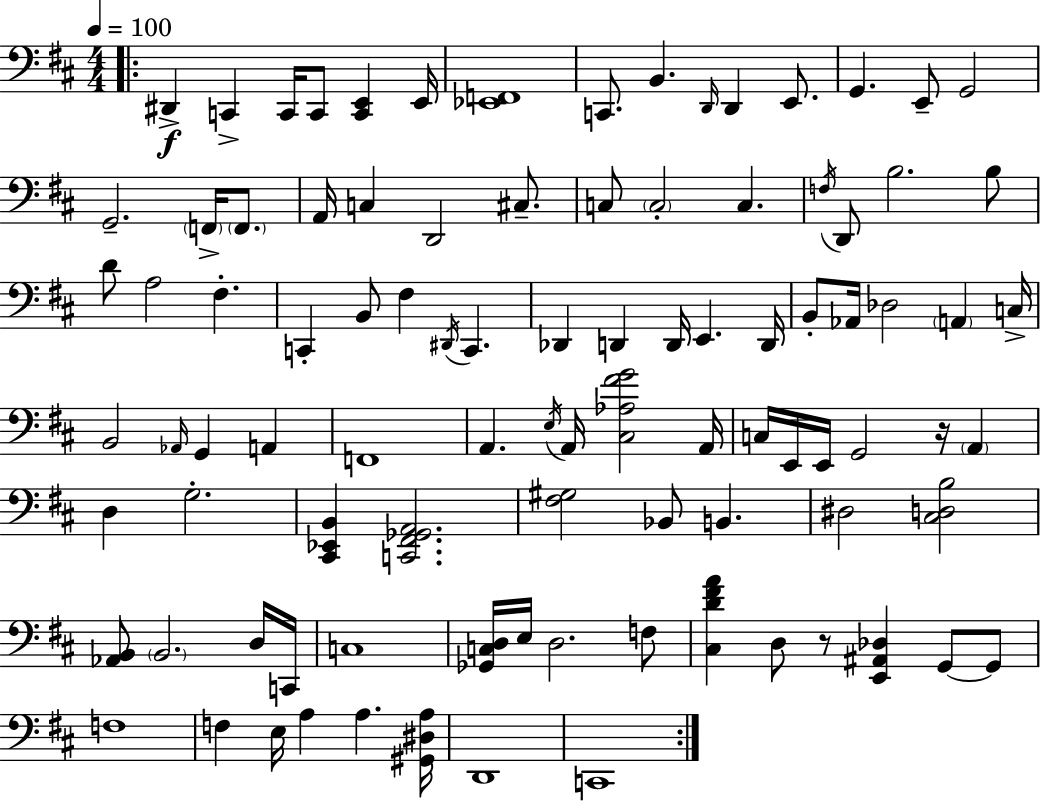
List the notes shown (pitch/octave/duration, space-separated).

D#2/q C2/q C2/s C2/e [C2,E2]/q E2/s [Eb2,F2]/w C2/e. B2/q. {D2/s} D2/q E2/e. G2/q. E2/e G2/h G2/h. F2/s F2/e. A2/s C3/q D2/h C#3/e. C3/e C3/h C3/q. {F3/s} D2/e B3/h. B3/e D4/e A3/h F#3/q. C2/q B2/e F#3/q {D#2/s} C2/q. Db2/q D2/q D2/s E2/q. D2/s B2/e Ab2/s Db3/h A2/q C3/s B2/h {Ab2/s} G2/q A2/q F2/w A2/q. {E3/s} A2/s [C#3,Ab3,F#4,G4]/h A2/s C3/s E2/s E2/s G2/h R/s A2/q D3/q G3/h. [C#2,Eb2,B2]/q [C2,F#2,Gb2,A2]/h. [F#3,G#3]/h Bb2/e B2/q. D#3/h [C#3,D3,B3]/h [Ab2,B2]/e B2/h. D3/s C2/s C3/w [Gb2,C3,D3]/s E3/s D3/h. F3/e [C#3,D4,F#4,A4]/q D3/e R/e [E2,A#2,Db3]/q G2/e G2/e F3/w F3/q E3/s A3/q A3/q. [G#2,D#3,A3]/s D2/w C2/w